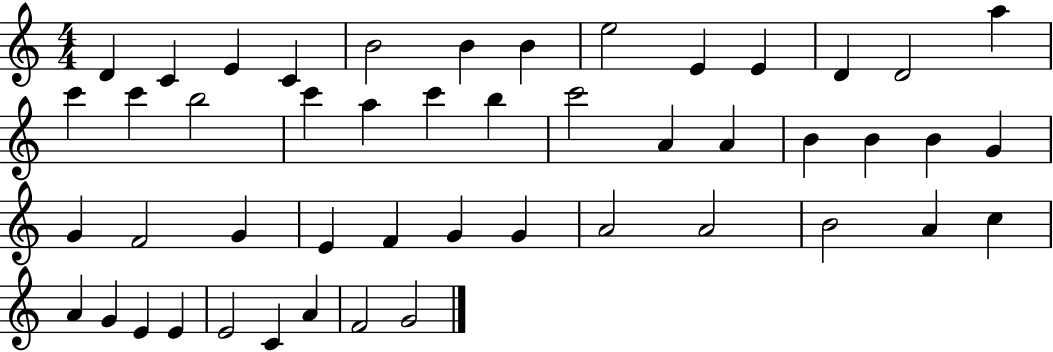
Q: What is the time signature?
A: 4/4